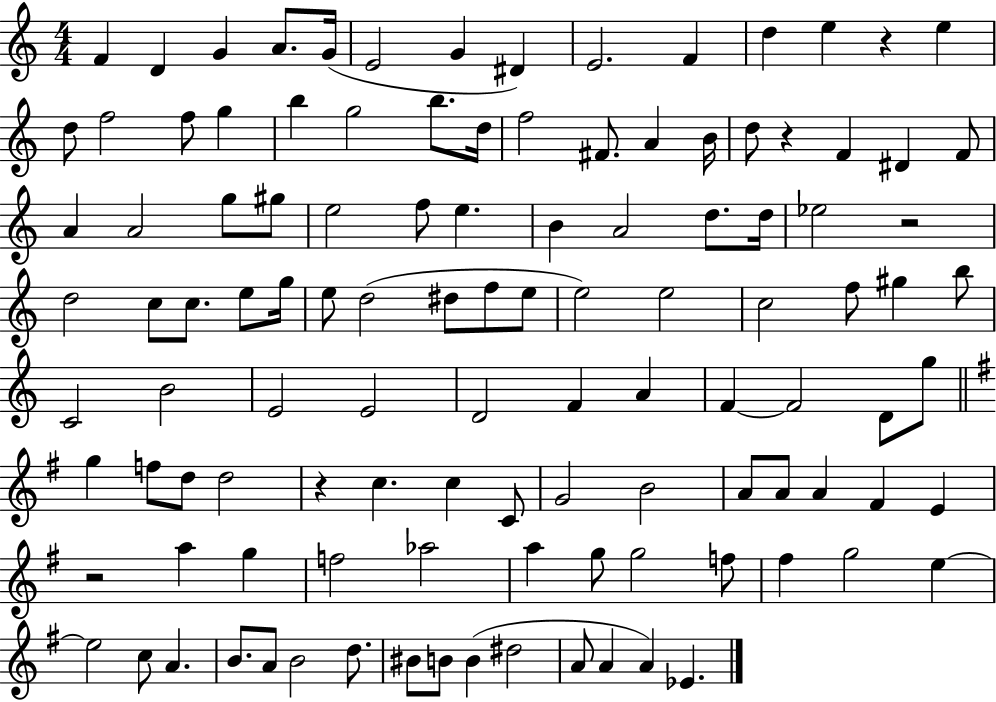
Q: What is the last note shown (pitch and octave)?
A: Eb4